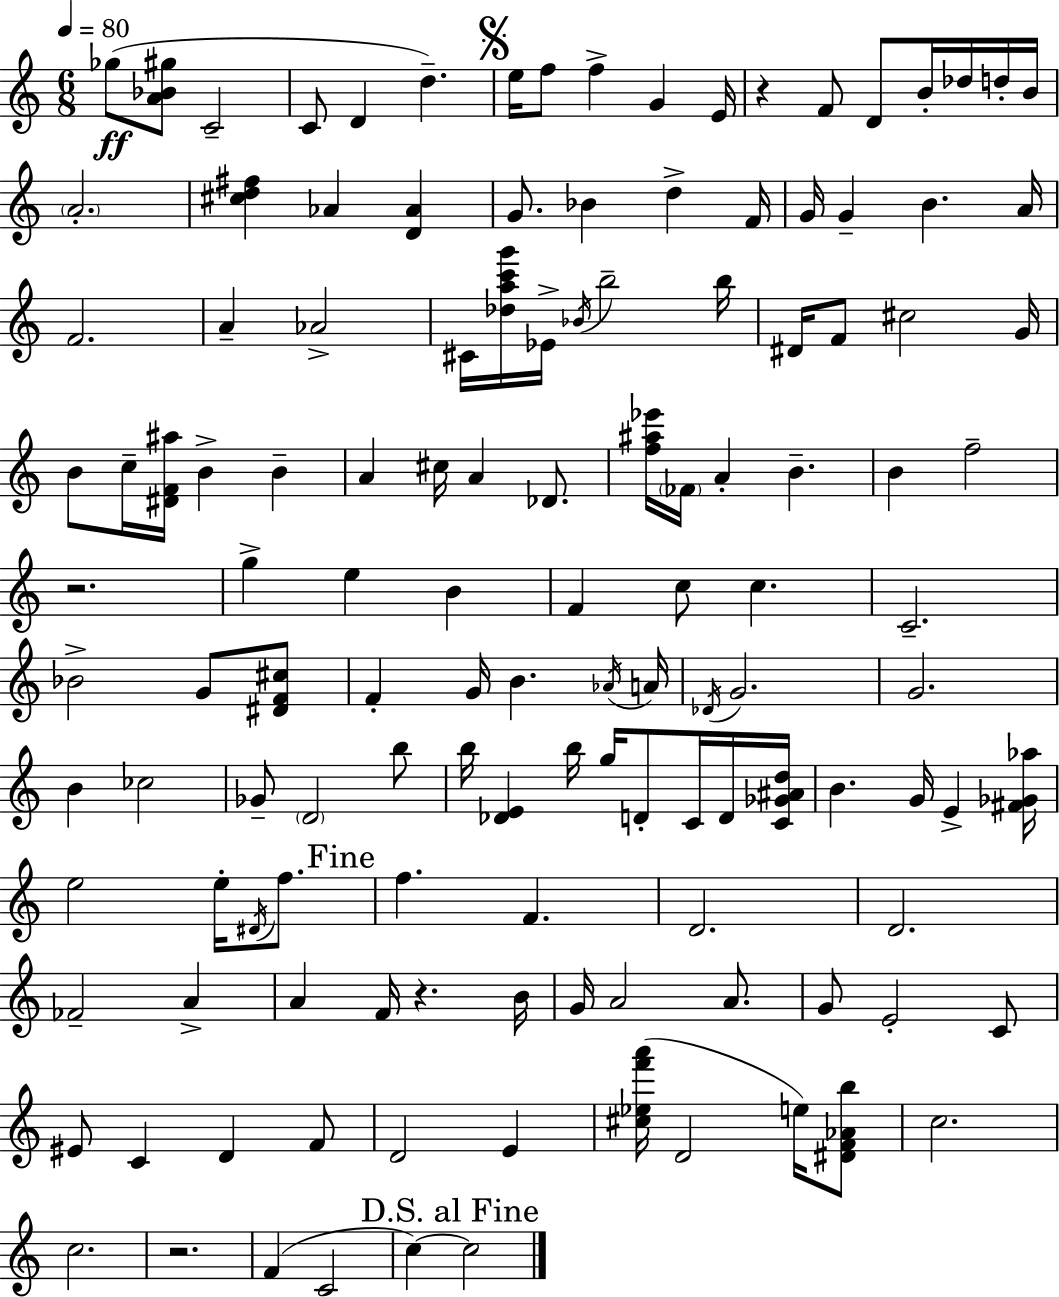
X:1
T:
M:6/8
L:1/8
Q:1/4=80
K:C
(!ff!_g [A_B^g] !tenuto!C4 | C D2 !tenuto!d3) !segno!| e/2 f !accent!f2 G2 E/2 | z2 F D .B/2 _d/2 .=d/2 B/2 |
.A6 | [^cd^f]2 _A2 [D_A]2 | G3/2 _B2 !accent!d2 F/2 | G/2 !tenuto!G2 B3 A/2 |
F6 | !tenuto!A2 !accent!_A4 | ^C/2 [_da=c'g']/2 !accent!_E/2 {/_B/2} !tenuto!=b4 =b/2 | ^D/2 F ^c4 G/2 |
B !tenuto!c/2 [^DF^a]/2 !accent!B2 !tenuto!B2 | A2 ^c/2 A2 _D3/2 | [f^a_e']/2 _F/2 .=A2 !tenuto!B3 | B2 !tenuto!f4 |
z6 | !accent!g2 e2 B2 | F2 c c3 | !tenuto!C6 |
!accent!_B4 G [^DF^c] | .F2 G/2 B3 {/_A/2} =A/2 | {/_D/2} G6 | G6 |
B2 _c4 | !tenuto!_G D4 b | b/2 [_DE]2 b/2 g/2 .=D C/2 =D/2 [C_G^A=d]/2 | B3 G/2 !accent!E2 [^F_G_a]/2 |
e4 .e/2 {/^D/2} f3/2 "^Fine"| f3 F3 | D6 | D6 |
!tenuto!_F4 !accent!A2 | A2 F/2 z3 B/2 | G/2 A4 A3/2 | G .E4 C |
^E C2 D2 F | D4 E2 | ([^c_ef'a']/2 D4 =e/2) [^DF_Ab] | c6 |
c6 | z6 | (F2 C4 | c2-) c4 "^D.S. al Fine"|]